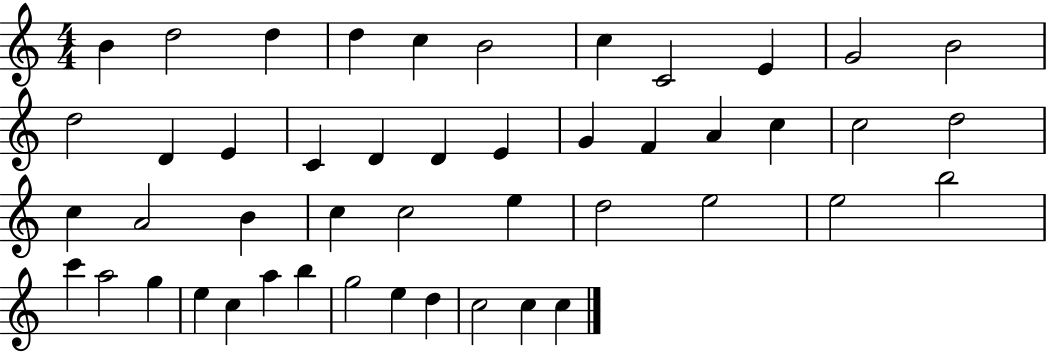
B4/q D5/h D5/q D5/q C5/q B4/h C5/q C4/h E4/q G4/h B4/h D5/h D4/q E4/q C4/q D4/q D4/q E4/q G4/q F4/q A4/q C5/q C5/h D5/h C5/q A4/h B4/q C5/q C5/h E5/q D5/h E5/h E5/h B5/h C6/q A5/h G5/q E5/q C5/q A5/q B5/q G5/h E5/q D5/q C5/h C5/q C5/q